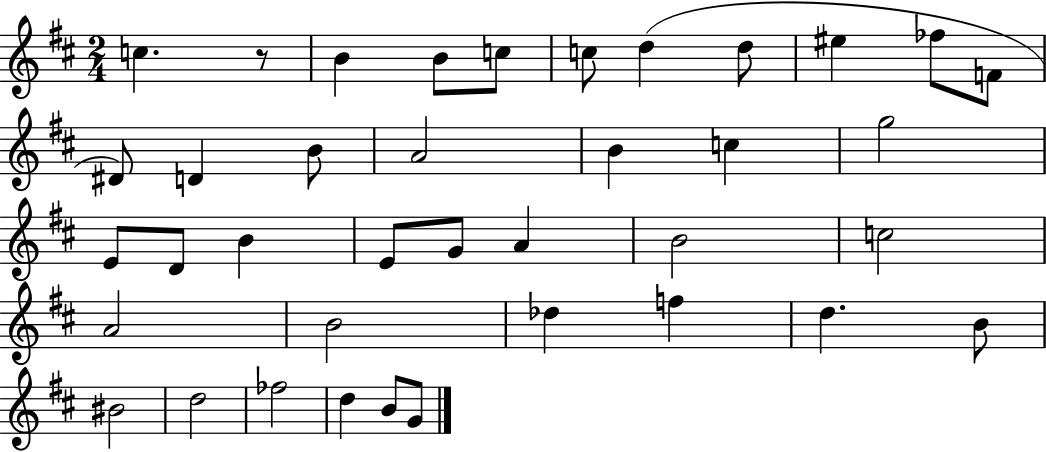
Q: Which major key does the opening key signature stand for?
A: D major